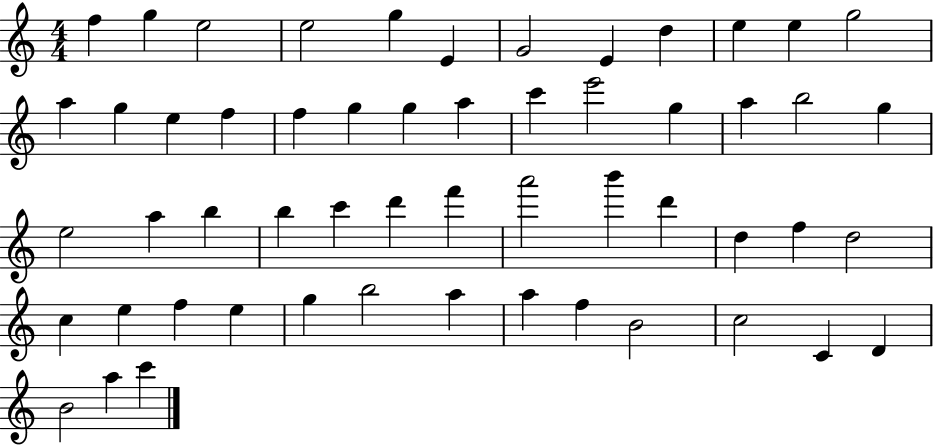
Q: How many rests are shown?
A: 0